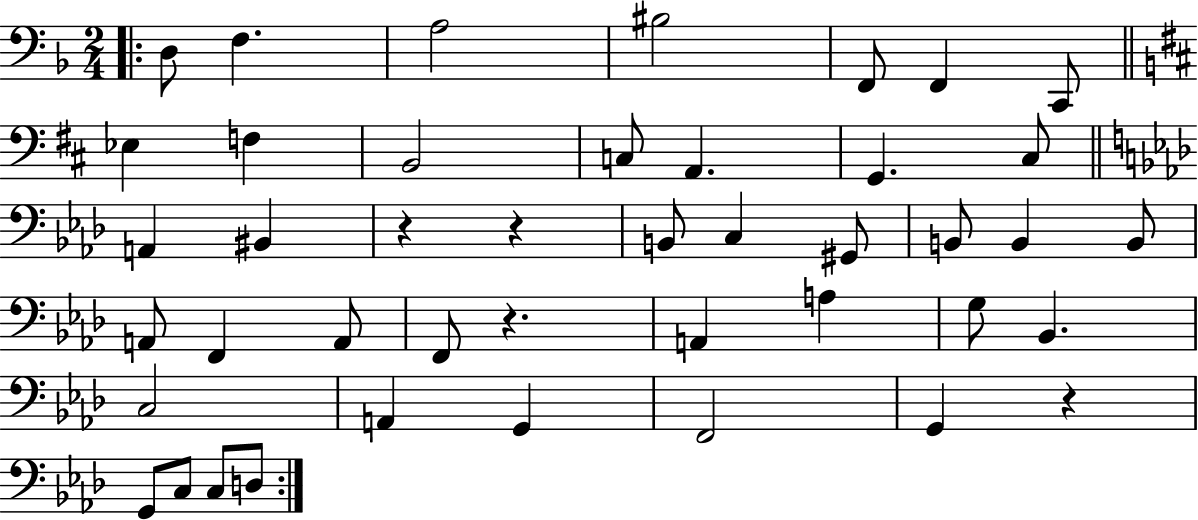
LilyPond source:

{
  \clef bass
  \numericTimeSignature
  \time 2/4
  \key f \major
  \repeat volta 2 { \bar ".|:" d8 f4. | a2 | bis2 | f,8 f,4 c,8 | \break \bar "||" \break \key b \minor ees4 f4 | b,2 | c8 a,4. | g,4. cis8 | \break \bar "||" \break \key aes \major a,4 bis,4 | r4 r4 | b,8 c4 gis,8 | b,8 b,4 b,8 | \break a,8 f,4 a,8 | f,8 r4. | a,4 a4 | g8 bes,4. | \break c2 | a,4 g,4 | f,2 | g,4 r4 | \break g,8 c8 c8 d8 | }
}